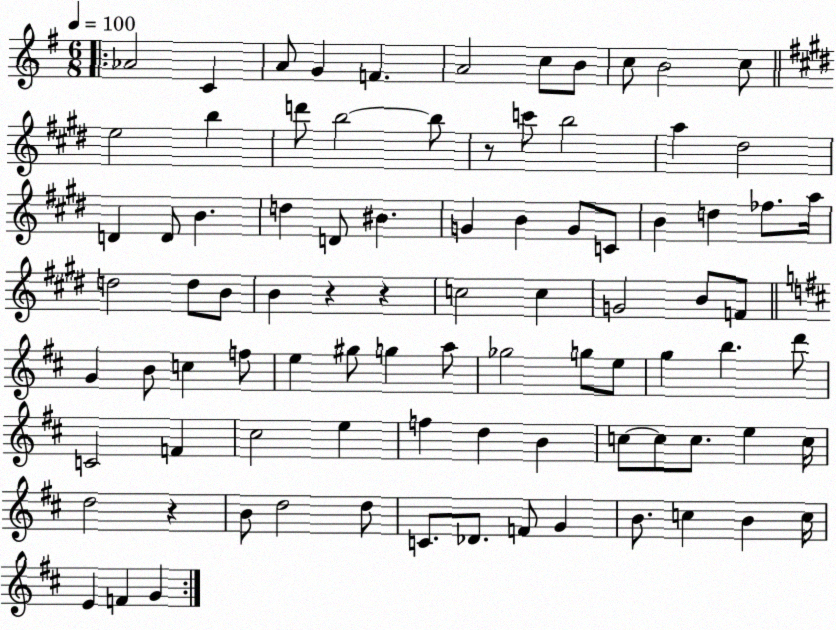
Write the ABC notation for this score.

X:1
T:
M:6/8
L:1/8
Q:1/4=100
K:G
|: _A4 C2 | A G2 =F3 | A4 c B | c B4 c ||
K:E
e4 b2 | =d' b4- b | z =c' b4 | a2 d4 |
=D2 =D B3 | =d2 =D ^B3 | =G2 B2 =G =C | B2 =d2 _f3/2 a/2 |
=d4 =d B | B2 z2 z2 | =c4 =c2 | =G4 B =F ||
K:D
G2 B =c2 =f | e2 ^g =g2 a | _g4 =g e | g2 b3 d' |
=C4 =F2 | c4 e2 | =f2 d2 B2 | =c- =c =c3/2 e2 =c/2 |
d4 z2 | B d4 d | =C3/2 _D3/2 =F G2 | B3/2 =c2 B2 =c/2 |
E2 =F2 G2 :|